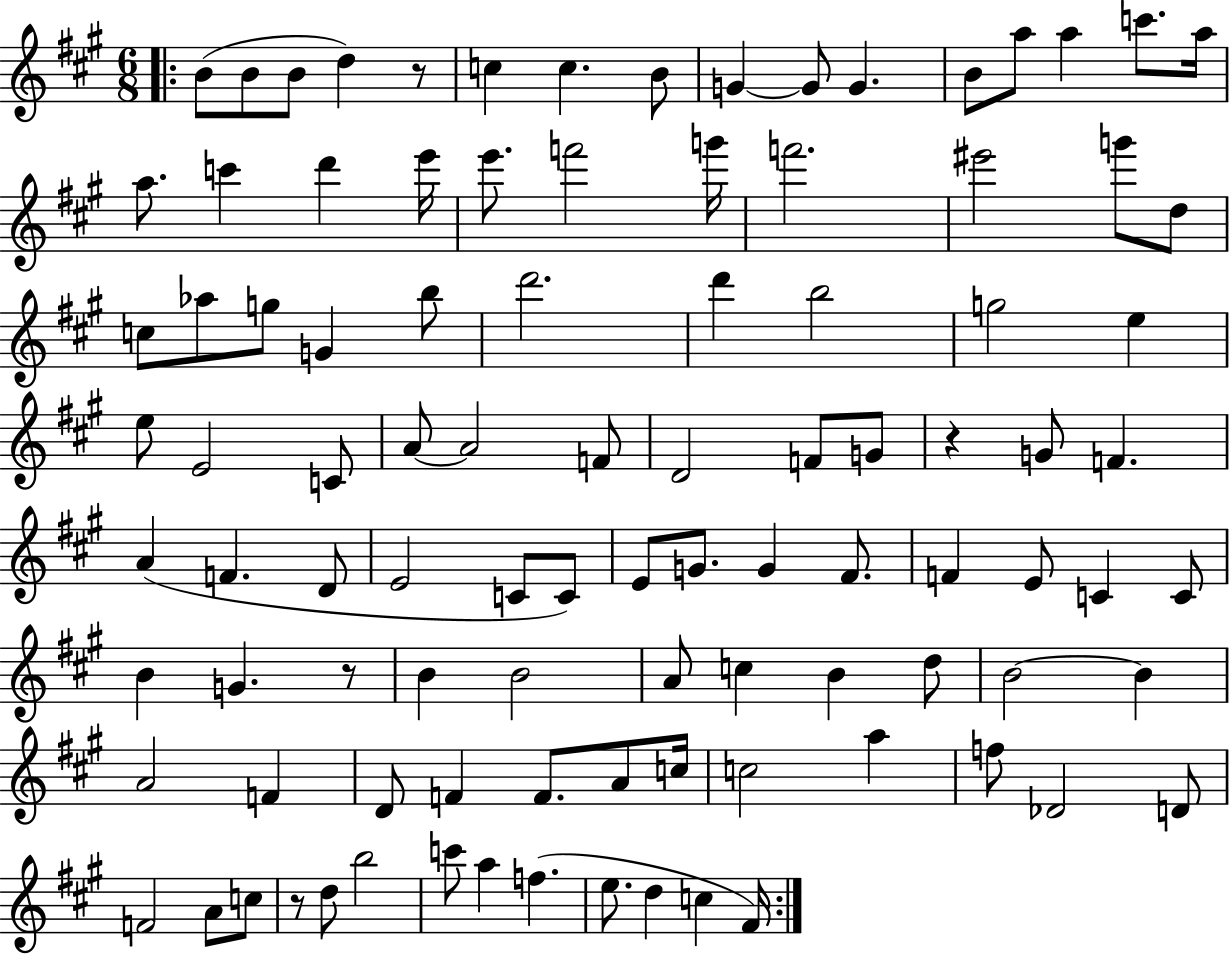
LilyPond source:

{
  \clef treble
  \numericTimeSignature
  \time 6/8
  \key a \major
  \repeat volta 2 { \bar ".|:" b'8( b'8 b'8 d''4) r8 | c''4 c''4. b'8 | g'4~ g'8 g'4. | b'8 a''8 a''4 c'''8. a''16 | \break a''8. c'''4 d'''4 e'''16 | e'''8. f'''2 g'''16 | f'''2. | eis'''2 g'''8 d''8 | \break c''8 aes''8 g''8 g'4 b''8 | d'''2. | d'''4 b''2 | g''2 e''4 | \break e''8 e'2 c'8 | a'8~ a'2 f'8 | d'2 f'8 g'8 | r4 g'8 f'4. | \break a'4( f'4. d'8 | e'2 c'8 c'8) | e'8 g'8. g'4 fis'8. | f'4 e'8 c'4 c'8 | \break b'4 g'4. r8 | b'4 b'2 | a'8 c''4 b'4 d''8 | b'2~ b'4 | \break a'2 f'4 | d'8 f'4 f'8. a'8 c''16 | c''2 a''4 | f''8 des'2 d'8 | \break f'2 a'8 c''8 | r8 d''8 b''2 | c'''8 a''4 f''4.( | e''8. d''4 c''4 fis'16) | \break }
}